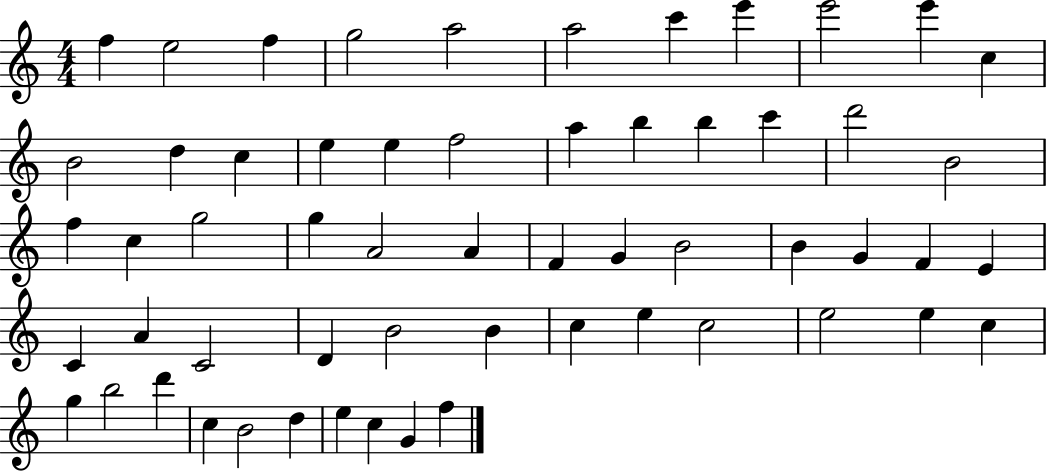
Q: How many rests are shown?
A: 0